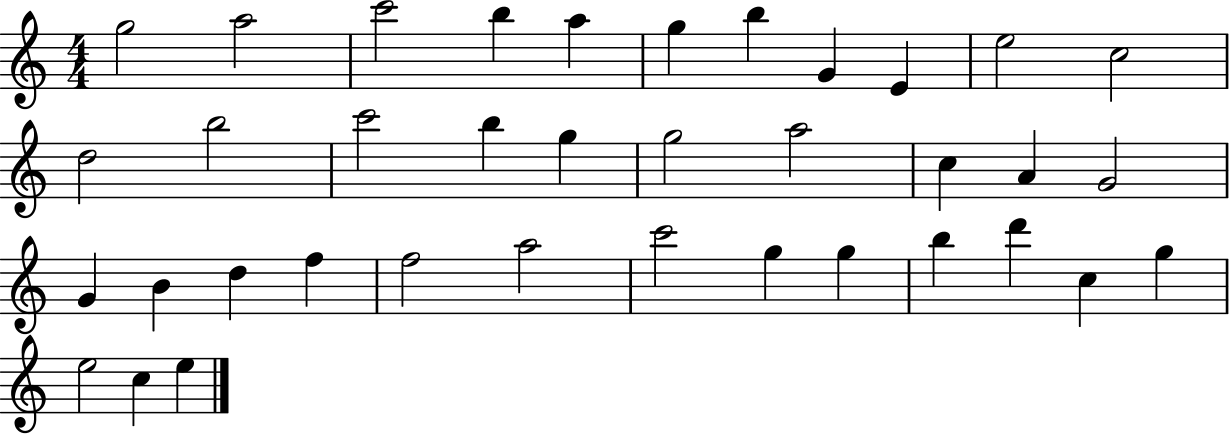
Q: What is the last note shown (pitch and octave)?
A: E5